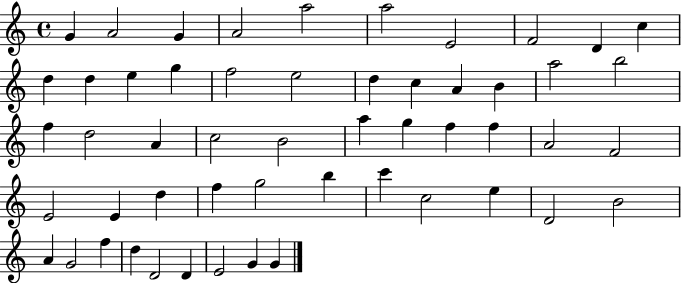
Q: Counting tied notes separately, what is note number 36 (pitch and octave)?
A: D5